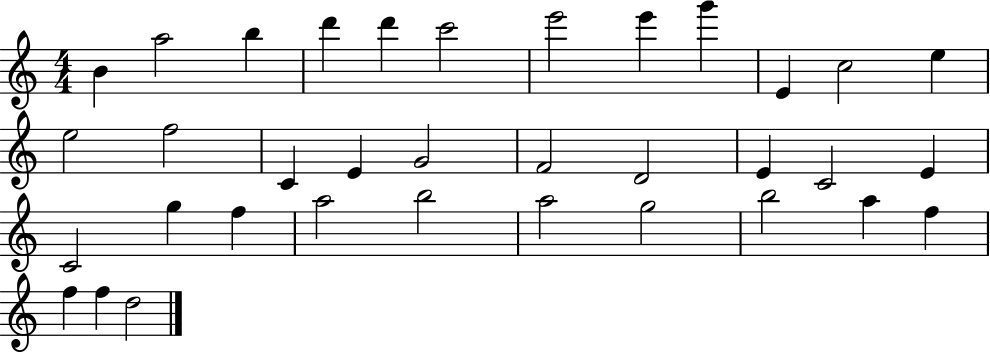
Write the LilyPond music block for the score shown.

{
  \clef treble
  \numericTimeSignature
  \time 4/4
  \key c \major
  b'4 a''2 b''4 | d'''4 d'''4 c'''2 | e'''2 e'''4 g'''4 | e'4 c''2 e''4 | \break e''2 f''2 | c'4 e'4 g'2 | f'2 d'2 | e'4 c'2 e'4 | \break c'2 g''4 f''4 | a''2 b''2 | a''2 g''2 | b''2 a''4 f''4 | \break f''4 f''4 d''2 | \bar "|."
}